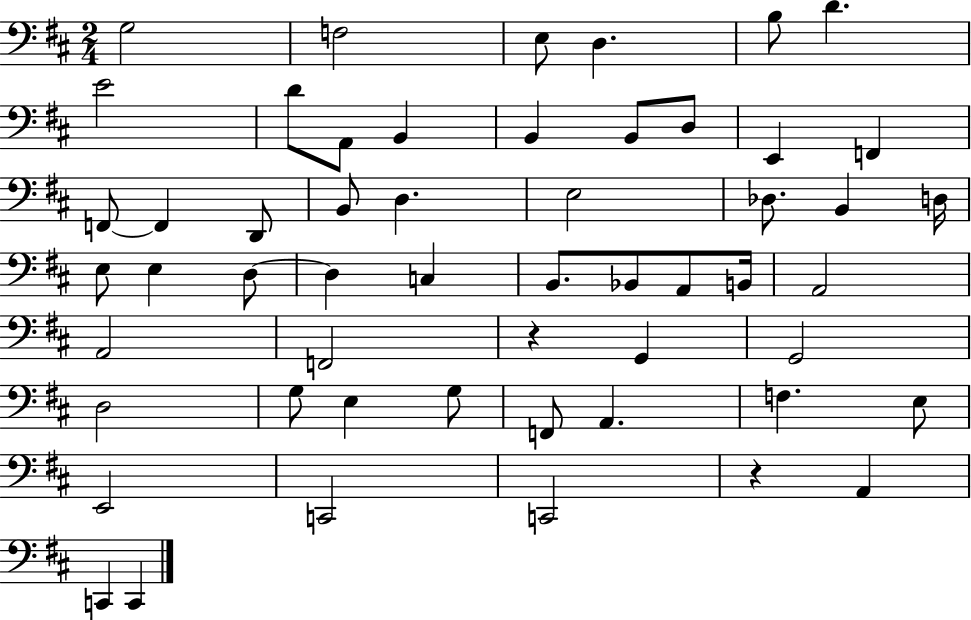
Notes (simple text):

G3/h F3/h E3/e D3/q. B3/e D4/q. E4/h D4/e A2/e B2/q B2/q B2/e D3/e E2/q F2/q F2/e F2/q D2/e B2/e D3/q. E3/h Db3/e. B2/q D3/s E3/e E3/q D3/e D3/q C3/q B2/e. Bb2/e A2/e B2/s A2/h A2/h F2/h R/q G2/q G2/h D3/h G3/e E3/q G3/e F2/e A2/q. F3/q. E3/e E2/h C2/h C2/h R/q A2/q C2/q C2/q